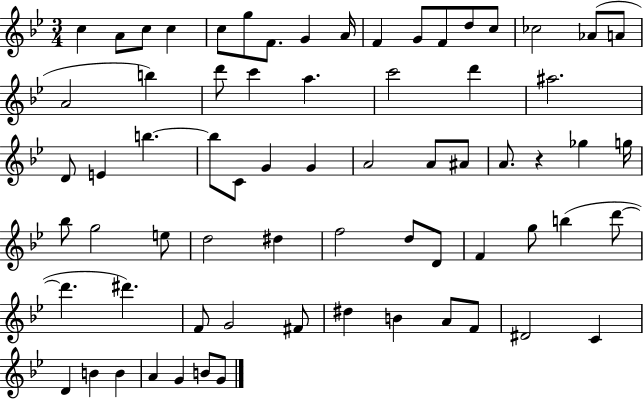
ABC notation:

X:1
T:
M:3/4
L:1/8
K:Bb
c2 A c c2 | c g F3/2 G2 A/2 | F2 G F d c | _c4 (_A =A |
A4 =b2) | d' c'2 a3 | c'4 d'2 | ^a6 |
D =E2 =b3- | =b C G2 G2 | A4 A ^A | A3/2 z2 _g2 =g/2 |
b g4 =e | d4 ^d2 | f4 d D | F2 g (=b2 d'- |
d'3 ^d'3) | F G4 ^F | ^d2 =B2 A F | ^D4 C2 |
D2 =B2 =B2 | A2 G2 =B G |]